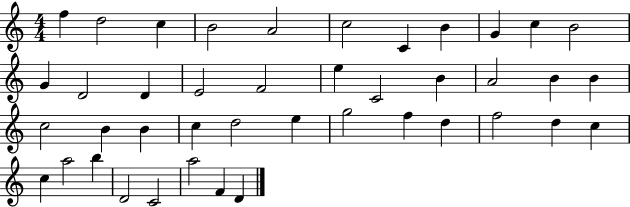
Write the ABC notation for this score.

X:1
T:
M:4/4
L:1/8
K:C
f2 d4 c2 | B4 A4 | c4 C2 B2 | G2 c2 B4 |
G2 D4 D2 | E4 F4 | e2 C4 B2 | A4 B2 B2 |
c4 B2 B2 | c2 d4 e2 | g4 f2 d2 | f4 d2 c2 |
c2 a4 b2 | D4 C4 | a4 F2 D2 |]